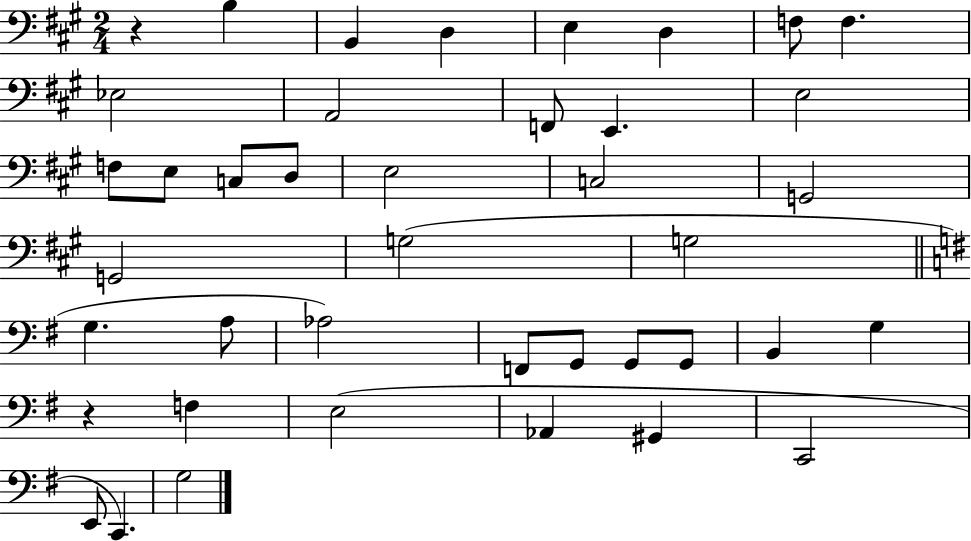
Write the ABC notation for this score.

X:1
T:
M:2/4
L:1/8
K:A clef=bass
z2 B,2 | B,,2 D,2 | E,2 D,2 | =F, =F,3 |
_E,4 | A,,4 | =F,, E,,3 | E,4 |
=F, E, =C, D, | E,4 | =C,4 | =G,,4 |
=G,,4 | (=G,4 | =G,4 ||
K:Em clef=bass
G,3 A, | _A,4) | =F,, G,, G,, G,, | B,,2 G,2 |
z2 =F,2 | (E,4 | _A,,2 ^G,,2 | C,,4 |
E,, C,,3) | G,4 |]